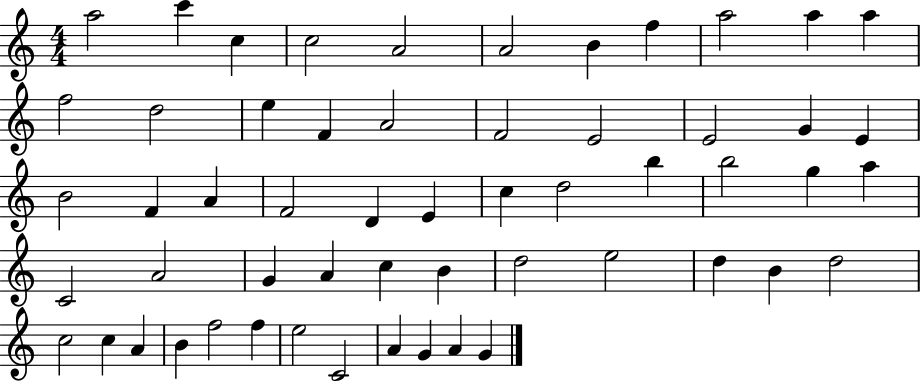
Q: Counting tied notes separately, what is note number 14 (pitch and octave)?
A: E5